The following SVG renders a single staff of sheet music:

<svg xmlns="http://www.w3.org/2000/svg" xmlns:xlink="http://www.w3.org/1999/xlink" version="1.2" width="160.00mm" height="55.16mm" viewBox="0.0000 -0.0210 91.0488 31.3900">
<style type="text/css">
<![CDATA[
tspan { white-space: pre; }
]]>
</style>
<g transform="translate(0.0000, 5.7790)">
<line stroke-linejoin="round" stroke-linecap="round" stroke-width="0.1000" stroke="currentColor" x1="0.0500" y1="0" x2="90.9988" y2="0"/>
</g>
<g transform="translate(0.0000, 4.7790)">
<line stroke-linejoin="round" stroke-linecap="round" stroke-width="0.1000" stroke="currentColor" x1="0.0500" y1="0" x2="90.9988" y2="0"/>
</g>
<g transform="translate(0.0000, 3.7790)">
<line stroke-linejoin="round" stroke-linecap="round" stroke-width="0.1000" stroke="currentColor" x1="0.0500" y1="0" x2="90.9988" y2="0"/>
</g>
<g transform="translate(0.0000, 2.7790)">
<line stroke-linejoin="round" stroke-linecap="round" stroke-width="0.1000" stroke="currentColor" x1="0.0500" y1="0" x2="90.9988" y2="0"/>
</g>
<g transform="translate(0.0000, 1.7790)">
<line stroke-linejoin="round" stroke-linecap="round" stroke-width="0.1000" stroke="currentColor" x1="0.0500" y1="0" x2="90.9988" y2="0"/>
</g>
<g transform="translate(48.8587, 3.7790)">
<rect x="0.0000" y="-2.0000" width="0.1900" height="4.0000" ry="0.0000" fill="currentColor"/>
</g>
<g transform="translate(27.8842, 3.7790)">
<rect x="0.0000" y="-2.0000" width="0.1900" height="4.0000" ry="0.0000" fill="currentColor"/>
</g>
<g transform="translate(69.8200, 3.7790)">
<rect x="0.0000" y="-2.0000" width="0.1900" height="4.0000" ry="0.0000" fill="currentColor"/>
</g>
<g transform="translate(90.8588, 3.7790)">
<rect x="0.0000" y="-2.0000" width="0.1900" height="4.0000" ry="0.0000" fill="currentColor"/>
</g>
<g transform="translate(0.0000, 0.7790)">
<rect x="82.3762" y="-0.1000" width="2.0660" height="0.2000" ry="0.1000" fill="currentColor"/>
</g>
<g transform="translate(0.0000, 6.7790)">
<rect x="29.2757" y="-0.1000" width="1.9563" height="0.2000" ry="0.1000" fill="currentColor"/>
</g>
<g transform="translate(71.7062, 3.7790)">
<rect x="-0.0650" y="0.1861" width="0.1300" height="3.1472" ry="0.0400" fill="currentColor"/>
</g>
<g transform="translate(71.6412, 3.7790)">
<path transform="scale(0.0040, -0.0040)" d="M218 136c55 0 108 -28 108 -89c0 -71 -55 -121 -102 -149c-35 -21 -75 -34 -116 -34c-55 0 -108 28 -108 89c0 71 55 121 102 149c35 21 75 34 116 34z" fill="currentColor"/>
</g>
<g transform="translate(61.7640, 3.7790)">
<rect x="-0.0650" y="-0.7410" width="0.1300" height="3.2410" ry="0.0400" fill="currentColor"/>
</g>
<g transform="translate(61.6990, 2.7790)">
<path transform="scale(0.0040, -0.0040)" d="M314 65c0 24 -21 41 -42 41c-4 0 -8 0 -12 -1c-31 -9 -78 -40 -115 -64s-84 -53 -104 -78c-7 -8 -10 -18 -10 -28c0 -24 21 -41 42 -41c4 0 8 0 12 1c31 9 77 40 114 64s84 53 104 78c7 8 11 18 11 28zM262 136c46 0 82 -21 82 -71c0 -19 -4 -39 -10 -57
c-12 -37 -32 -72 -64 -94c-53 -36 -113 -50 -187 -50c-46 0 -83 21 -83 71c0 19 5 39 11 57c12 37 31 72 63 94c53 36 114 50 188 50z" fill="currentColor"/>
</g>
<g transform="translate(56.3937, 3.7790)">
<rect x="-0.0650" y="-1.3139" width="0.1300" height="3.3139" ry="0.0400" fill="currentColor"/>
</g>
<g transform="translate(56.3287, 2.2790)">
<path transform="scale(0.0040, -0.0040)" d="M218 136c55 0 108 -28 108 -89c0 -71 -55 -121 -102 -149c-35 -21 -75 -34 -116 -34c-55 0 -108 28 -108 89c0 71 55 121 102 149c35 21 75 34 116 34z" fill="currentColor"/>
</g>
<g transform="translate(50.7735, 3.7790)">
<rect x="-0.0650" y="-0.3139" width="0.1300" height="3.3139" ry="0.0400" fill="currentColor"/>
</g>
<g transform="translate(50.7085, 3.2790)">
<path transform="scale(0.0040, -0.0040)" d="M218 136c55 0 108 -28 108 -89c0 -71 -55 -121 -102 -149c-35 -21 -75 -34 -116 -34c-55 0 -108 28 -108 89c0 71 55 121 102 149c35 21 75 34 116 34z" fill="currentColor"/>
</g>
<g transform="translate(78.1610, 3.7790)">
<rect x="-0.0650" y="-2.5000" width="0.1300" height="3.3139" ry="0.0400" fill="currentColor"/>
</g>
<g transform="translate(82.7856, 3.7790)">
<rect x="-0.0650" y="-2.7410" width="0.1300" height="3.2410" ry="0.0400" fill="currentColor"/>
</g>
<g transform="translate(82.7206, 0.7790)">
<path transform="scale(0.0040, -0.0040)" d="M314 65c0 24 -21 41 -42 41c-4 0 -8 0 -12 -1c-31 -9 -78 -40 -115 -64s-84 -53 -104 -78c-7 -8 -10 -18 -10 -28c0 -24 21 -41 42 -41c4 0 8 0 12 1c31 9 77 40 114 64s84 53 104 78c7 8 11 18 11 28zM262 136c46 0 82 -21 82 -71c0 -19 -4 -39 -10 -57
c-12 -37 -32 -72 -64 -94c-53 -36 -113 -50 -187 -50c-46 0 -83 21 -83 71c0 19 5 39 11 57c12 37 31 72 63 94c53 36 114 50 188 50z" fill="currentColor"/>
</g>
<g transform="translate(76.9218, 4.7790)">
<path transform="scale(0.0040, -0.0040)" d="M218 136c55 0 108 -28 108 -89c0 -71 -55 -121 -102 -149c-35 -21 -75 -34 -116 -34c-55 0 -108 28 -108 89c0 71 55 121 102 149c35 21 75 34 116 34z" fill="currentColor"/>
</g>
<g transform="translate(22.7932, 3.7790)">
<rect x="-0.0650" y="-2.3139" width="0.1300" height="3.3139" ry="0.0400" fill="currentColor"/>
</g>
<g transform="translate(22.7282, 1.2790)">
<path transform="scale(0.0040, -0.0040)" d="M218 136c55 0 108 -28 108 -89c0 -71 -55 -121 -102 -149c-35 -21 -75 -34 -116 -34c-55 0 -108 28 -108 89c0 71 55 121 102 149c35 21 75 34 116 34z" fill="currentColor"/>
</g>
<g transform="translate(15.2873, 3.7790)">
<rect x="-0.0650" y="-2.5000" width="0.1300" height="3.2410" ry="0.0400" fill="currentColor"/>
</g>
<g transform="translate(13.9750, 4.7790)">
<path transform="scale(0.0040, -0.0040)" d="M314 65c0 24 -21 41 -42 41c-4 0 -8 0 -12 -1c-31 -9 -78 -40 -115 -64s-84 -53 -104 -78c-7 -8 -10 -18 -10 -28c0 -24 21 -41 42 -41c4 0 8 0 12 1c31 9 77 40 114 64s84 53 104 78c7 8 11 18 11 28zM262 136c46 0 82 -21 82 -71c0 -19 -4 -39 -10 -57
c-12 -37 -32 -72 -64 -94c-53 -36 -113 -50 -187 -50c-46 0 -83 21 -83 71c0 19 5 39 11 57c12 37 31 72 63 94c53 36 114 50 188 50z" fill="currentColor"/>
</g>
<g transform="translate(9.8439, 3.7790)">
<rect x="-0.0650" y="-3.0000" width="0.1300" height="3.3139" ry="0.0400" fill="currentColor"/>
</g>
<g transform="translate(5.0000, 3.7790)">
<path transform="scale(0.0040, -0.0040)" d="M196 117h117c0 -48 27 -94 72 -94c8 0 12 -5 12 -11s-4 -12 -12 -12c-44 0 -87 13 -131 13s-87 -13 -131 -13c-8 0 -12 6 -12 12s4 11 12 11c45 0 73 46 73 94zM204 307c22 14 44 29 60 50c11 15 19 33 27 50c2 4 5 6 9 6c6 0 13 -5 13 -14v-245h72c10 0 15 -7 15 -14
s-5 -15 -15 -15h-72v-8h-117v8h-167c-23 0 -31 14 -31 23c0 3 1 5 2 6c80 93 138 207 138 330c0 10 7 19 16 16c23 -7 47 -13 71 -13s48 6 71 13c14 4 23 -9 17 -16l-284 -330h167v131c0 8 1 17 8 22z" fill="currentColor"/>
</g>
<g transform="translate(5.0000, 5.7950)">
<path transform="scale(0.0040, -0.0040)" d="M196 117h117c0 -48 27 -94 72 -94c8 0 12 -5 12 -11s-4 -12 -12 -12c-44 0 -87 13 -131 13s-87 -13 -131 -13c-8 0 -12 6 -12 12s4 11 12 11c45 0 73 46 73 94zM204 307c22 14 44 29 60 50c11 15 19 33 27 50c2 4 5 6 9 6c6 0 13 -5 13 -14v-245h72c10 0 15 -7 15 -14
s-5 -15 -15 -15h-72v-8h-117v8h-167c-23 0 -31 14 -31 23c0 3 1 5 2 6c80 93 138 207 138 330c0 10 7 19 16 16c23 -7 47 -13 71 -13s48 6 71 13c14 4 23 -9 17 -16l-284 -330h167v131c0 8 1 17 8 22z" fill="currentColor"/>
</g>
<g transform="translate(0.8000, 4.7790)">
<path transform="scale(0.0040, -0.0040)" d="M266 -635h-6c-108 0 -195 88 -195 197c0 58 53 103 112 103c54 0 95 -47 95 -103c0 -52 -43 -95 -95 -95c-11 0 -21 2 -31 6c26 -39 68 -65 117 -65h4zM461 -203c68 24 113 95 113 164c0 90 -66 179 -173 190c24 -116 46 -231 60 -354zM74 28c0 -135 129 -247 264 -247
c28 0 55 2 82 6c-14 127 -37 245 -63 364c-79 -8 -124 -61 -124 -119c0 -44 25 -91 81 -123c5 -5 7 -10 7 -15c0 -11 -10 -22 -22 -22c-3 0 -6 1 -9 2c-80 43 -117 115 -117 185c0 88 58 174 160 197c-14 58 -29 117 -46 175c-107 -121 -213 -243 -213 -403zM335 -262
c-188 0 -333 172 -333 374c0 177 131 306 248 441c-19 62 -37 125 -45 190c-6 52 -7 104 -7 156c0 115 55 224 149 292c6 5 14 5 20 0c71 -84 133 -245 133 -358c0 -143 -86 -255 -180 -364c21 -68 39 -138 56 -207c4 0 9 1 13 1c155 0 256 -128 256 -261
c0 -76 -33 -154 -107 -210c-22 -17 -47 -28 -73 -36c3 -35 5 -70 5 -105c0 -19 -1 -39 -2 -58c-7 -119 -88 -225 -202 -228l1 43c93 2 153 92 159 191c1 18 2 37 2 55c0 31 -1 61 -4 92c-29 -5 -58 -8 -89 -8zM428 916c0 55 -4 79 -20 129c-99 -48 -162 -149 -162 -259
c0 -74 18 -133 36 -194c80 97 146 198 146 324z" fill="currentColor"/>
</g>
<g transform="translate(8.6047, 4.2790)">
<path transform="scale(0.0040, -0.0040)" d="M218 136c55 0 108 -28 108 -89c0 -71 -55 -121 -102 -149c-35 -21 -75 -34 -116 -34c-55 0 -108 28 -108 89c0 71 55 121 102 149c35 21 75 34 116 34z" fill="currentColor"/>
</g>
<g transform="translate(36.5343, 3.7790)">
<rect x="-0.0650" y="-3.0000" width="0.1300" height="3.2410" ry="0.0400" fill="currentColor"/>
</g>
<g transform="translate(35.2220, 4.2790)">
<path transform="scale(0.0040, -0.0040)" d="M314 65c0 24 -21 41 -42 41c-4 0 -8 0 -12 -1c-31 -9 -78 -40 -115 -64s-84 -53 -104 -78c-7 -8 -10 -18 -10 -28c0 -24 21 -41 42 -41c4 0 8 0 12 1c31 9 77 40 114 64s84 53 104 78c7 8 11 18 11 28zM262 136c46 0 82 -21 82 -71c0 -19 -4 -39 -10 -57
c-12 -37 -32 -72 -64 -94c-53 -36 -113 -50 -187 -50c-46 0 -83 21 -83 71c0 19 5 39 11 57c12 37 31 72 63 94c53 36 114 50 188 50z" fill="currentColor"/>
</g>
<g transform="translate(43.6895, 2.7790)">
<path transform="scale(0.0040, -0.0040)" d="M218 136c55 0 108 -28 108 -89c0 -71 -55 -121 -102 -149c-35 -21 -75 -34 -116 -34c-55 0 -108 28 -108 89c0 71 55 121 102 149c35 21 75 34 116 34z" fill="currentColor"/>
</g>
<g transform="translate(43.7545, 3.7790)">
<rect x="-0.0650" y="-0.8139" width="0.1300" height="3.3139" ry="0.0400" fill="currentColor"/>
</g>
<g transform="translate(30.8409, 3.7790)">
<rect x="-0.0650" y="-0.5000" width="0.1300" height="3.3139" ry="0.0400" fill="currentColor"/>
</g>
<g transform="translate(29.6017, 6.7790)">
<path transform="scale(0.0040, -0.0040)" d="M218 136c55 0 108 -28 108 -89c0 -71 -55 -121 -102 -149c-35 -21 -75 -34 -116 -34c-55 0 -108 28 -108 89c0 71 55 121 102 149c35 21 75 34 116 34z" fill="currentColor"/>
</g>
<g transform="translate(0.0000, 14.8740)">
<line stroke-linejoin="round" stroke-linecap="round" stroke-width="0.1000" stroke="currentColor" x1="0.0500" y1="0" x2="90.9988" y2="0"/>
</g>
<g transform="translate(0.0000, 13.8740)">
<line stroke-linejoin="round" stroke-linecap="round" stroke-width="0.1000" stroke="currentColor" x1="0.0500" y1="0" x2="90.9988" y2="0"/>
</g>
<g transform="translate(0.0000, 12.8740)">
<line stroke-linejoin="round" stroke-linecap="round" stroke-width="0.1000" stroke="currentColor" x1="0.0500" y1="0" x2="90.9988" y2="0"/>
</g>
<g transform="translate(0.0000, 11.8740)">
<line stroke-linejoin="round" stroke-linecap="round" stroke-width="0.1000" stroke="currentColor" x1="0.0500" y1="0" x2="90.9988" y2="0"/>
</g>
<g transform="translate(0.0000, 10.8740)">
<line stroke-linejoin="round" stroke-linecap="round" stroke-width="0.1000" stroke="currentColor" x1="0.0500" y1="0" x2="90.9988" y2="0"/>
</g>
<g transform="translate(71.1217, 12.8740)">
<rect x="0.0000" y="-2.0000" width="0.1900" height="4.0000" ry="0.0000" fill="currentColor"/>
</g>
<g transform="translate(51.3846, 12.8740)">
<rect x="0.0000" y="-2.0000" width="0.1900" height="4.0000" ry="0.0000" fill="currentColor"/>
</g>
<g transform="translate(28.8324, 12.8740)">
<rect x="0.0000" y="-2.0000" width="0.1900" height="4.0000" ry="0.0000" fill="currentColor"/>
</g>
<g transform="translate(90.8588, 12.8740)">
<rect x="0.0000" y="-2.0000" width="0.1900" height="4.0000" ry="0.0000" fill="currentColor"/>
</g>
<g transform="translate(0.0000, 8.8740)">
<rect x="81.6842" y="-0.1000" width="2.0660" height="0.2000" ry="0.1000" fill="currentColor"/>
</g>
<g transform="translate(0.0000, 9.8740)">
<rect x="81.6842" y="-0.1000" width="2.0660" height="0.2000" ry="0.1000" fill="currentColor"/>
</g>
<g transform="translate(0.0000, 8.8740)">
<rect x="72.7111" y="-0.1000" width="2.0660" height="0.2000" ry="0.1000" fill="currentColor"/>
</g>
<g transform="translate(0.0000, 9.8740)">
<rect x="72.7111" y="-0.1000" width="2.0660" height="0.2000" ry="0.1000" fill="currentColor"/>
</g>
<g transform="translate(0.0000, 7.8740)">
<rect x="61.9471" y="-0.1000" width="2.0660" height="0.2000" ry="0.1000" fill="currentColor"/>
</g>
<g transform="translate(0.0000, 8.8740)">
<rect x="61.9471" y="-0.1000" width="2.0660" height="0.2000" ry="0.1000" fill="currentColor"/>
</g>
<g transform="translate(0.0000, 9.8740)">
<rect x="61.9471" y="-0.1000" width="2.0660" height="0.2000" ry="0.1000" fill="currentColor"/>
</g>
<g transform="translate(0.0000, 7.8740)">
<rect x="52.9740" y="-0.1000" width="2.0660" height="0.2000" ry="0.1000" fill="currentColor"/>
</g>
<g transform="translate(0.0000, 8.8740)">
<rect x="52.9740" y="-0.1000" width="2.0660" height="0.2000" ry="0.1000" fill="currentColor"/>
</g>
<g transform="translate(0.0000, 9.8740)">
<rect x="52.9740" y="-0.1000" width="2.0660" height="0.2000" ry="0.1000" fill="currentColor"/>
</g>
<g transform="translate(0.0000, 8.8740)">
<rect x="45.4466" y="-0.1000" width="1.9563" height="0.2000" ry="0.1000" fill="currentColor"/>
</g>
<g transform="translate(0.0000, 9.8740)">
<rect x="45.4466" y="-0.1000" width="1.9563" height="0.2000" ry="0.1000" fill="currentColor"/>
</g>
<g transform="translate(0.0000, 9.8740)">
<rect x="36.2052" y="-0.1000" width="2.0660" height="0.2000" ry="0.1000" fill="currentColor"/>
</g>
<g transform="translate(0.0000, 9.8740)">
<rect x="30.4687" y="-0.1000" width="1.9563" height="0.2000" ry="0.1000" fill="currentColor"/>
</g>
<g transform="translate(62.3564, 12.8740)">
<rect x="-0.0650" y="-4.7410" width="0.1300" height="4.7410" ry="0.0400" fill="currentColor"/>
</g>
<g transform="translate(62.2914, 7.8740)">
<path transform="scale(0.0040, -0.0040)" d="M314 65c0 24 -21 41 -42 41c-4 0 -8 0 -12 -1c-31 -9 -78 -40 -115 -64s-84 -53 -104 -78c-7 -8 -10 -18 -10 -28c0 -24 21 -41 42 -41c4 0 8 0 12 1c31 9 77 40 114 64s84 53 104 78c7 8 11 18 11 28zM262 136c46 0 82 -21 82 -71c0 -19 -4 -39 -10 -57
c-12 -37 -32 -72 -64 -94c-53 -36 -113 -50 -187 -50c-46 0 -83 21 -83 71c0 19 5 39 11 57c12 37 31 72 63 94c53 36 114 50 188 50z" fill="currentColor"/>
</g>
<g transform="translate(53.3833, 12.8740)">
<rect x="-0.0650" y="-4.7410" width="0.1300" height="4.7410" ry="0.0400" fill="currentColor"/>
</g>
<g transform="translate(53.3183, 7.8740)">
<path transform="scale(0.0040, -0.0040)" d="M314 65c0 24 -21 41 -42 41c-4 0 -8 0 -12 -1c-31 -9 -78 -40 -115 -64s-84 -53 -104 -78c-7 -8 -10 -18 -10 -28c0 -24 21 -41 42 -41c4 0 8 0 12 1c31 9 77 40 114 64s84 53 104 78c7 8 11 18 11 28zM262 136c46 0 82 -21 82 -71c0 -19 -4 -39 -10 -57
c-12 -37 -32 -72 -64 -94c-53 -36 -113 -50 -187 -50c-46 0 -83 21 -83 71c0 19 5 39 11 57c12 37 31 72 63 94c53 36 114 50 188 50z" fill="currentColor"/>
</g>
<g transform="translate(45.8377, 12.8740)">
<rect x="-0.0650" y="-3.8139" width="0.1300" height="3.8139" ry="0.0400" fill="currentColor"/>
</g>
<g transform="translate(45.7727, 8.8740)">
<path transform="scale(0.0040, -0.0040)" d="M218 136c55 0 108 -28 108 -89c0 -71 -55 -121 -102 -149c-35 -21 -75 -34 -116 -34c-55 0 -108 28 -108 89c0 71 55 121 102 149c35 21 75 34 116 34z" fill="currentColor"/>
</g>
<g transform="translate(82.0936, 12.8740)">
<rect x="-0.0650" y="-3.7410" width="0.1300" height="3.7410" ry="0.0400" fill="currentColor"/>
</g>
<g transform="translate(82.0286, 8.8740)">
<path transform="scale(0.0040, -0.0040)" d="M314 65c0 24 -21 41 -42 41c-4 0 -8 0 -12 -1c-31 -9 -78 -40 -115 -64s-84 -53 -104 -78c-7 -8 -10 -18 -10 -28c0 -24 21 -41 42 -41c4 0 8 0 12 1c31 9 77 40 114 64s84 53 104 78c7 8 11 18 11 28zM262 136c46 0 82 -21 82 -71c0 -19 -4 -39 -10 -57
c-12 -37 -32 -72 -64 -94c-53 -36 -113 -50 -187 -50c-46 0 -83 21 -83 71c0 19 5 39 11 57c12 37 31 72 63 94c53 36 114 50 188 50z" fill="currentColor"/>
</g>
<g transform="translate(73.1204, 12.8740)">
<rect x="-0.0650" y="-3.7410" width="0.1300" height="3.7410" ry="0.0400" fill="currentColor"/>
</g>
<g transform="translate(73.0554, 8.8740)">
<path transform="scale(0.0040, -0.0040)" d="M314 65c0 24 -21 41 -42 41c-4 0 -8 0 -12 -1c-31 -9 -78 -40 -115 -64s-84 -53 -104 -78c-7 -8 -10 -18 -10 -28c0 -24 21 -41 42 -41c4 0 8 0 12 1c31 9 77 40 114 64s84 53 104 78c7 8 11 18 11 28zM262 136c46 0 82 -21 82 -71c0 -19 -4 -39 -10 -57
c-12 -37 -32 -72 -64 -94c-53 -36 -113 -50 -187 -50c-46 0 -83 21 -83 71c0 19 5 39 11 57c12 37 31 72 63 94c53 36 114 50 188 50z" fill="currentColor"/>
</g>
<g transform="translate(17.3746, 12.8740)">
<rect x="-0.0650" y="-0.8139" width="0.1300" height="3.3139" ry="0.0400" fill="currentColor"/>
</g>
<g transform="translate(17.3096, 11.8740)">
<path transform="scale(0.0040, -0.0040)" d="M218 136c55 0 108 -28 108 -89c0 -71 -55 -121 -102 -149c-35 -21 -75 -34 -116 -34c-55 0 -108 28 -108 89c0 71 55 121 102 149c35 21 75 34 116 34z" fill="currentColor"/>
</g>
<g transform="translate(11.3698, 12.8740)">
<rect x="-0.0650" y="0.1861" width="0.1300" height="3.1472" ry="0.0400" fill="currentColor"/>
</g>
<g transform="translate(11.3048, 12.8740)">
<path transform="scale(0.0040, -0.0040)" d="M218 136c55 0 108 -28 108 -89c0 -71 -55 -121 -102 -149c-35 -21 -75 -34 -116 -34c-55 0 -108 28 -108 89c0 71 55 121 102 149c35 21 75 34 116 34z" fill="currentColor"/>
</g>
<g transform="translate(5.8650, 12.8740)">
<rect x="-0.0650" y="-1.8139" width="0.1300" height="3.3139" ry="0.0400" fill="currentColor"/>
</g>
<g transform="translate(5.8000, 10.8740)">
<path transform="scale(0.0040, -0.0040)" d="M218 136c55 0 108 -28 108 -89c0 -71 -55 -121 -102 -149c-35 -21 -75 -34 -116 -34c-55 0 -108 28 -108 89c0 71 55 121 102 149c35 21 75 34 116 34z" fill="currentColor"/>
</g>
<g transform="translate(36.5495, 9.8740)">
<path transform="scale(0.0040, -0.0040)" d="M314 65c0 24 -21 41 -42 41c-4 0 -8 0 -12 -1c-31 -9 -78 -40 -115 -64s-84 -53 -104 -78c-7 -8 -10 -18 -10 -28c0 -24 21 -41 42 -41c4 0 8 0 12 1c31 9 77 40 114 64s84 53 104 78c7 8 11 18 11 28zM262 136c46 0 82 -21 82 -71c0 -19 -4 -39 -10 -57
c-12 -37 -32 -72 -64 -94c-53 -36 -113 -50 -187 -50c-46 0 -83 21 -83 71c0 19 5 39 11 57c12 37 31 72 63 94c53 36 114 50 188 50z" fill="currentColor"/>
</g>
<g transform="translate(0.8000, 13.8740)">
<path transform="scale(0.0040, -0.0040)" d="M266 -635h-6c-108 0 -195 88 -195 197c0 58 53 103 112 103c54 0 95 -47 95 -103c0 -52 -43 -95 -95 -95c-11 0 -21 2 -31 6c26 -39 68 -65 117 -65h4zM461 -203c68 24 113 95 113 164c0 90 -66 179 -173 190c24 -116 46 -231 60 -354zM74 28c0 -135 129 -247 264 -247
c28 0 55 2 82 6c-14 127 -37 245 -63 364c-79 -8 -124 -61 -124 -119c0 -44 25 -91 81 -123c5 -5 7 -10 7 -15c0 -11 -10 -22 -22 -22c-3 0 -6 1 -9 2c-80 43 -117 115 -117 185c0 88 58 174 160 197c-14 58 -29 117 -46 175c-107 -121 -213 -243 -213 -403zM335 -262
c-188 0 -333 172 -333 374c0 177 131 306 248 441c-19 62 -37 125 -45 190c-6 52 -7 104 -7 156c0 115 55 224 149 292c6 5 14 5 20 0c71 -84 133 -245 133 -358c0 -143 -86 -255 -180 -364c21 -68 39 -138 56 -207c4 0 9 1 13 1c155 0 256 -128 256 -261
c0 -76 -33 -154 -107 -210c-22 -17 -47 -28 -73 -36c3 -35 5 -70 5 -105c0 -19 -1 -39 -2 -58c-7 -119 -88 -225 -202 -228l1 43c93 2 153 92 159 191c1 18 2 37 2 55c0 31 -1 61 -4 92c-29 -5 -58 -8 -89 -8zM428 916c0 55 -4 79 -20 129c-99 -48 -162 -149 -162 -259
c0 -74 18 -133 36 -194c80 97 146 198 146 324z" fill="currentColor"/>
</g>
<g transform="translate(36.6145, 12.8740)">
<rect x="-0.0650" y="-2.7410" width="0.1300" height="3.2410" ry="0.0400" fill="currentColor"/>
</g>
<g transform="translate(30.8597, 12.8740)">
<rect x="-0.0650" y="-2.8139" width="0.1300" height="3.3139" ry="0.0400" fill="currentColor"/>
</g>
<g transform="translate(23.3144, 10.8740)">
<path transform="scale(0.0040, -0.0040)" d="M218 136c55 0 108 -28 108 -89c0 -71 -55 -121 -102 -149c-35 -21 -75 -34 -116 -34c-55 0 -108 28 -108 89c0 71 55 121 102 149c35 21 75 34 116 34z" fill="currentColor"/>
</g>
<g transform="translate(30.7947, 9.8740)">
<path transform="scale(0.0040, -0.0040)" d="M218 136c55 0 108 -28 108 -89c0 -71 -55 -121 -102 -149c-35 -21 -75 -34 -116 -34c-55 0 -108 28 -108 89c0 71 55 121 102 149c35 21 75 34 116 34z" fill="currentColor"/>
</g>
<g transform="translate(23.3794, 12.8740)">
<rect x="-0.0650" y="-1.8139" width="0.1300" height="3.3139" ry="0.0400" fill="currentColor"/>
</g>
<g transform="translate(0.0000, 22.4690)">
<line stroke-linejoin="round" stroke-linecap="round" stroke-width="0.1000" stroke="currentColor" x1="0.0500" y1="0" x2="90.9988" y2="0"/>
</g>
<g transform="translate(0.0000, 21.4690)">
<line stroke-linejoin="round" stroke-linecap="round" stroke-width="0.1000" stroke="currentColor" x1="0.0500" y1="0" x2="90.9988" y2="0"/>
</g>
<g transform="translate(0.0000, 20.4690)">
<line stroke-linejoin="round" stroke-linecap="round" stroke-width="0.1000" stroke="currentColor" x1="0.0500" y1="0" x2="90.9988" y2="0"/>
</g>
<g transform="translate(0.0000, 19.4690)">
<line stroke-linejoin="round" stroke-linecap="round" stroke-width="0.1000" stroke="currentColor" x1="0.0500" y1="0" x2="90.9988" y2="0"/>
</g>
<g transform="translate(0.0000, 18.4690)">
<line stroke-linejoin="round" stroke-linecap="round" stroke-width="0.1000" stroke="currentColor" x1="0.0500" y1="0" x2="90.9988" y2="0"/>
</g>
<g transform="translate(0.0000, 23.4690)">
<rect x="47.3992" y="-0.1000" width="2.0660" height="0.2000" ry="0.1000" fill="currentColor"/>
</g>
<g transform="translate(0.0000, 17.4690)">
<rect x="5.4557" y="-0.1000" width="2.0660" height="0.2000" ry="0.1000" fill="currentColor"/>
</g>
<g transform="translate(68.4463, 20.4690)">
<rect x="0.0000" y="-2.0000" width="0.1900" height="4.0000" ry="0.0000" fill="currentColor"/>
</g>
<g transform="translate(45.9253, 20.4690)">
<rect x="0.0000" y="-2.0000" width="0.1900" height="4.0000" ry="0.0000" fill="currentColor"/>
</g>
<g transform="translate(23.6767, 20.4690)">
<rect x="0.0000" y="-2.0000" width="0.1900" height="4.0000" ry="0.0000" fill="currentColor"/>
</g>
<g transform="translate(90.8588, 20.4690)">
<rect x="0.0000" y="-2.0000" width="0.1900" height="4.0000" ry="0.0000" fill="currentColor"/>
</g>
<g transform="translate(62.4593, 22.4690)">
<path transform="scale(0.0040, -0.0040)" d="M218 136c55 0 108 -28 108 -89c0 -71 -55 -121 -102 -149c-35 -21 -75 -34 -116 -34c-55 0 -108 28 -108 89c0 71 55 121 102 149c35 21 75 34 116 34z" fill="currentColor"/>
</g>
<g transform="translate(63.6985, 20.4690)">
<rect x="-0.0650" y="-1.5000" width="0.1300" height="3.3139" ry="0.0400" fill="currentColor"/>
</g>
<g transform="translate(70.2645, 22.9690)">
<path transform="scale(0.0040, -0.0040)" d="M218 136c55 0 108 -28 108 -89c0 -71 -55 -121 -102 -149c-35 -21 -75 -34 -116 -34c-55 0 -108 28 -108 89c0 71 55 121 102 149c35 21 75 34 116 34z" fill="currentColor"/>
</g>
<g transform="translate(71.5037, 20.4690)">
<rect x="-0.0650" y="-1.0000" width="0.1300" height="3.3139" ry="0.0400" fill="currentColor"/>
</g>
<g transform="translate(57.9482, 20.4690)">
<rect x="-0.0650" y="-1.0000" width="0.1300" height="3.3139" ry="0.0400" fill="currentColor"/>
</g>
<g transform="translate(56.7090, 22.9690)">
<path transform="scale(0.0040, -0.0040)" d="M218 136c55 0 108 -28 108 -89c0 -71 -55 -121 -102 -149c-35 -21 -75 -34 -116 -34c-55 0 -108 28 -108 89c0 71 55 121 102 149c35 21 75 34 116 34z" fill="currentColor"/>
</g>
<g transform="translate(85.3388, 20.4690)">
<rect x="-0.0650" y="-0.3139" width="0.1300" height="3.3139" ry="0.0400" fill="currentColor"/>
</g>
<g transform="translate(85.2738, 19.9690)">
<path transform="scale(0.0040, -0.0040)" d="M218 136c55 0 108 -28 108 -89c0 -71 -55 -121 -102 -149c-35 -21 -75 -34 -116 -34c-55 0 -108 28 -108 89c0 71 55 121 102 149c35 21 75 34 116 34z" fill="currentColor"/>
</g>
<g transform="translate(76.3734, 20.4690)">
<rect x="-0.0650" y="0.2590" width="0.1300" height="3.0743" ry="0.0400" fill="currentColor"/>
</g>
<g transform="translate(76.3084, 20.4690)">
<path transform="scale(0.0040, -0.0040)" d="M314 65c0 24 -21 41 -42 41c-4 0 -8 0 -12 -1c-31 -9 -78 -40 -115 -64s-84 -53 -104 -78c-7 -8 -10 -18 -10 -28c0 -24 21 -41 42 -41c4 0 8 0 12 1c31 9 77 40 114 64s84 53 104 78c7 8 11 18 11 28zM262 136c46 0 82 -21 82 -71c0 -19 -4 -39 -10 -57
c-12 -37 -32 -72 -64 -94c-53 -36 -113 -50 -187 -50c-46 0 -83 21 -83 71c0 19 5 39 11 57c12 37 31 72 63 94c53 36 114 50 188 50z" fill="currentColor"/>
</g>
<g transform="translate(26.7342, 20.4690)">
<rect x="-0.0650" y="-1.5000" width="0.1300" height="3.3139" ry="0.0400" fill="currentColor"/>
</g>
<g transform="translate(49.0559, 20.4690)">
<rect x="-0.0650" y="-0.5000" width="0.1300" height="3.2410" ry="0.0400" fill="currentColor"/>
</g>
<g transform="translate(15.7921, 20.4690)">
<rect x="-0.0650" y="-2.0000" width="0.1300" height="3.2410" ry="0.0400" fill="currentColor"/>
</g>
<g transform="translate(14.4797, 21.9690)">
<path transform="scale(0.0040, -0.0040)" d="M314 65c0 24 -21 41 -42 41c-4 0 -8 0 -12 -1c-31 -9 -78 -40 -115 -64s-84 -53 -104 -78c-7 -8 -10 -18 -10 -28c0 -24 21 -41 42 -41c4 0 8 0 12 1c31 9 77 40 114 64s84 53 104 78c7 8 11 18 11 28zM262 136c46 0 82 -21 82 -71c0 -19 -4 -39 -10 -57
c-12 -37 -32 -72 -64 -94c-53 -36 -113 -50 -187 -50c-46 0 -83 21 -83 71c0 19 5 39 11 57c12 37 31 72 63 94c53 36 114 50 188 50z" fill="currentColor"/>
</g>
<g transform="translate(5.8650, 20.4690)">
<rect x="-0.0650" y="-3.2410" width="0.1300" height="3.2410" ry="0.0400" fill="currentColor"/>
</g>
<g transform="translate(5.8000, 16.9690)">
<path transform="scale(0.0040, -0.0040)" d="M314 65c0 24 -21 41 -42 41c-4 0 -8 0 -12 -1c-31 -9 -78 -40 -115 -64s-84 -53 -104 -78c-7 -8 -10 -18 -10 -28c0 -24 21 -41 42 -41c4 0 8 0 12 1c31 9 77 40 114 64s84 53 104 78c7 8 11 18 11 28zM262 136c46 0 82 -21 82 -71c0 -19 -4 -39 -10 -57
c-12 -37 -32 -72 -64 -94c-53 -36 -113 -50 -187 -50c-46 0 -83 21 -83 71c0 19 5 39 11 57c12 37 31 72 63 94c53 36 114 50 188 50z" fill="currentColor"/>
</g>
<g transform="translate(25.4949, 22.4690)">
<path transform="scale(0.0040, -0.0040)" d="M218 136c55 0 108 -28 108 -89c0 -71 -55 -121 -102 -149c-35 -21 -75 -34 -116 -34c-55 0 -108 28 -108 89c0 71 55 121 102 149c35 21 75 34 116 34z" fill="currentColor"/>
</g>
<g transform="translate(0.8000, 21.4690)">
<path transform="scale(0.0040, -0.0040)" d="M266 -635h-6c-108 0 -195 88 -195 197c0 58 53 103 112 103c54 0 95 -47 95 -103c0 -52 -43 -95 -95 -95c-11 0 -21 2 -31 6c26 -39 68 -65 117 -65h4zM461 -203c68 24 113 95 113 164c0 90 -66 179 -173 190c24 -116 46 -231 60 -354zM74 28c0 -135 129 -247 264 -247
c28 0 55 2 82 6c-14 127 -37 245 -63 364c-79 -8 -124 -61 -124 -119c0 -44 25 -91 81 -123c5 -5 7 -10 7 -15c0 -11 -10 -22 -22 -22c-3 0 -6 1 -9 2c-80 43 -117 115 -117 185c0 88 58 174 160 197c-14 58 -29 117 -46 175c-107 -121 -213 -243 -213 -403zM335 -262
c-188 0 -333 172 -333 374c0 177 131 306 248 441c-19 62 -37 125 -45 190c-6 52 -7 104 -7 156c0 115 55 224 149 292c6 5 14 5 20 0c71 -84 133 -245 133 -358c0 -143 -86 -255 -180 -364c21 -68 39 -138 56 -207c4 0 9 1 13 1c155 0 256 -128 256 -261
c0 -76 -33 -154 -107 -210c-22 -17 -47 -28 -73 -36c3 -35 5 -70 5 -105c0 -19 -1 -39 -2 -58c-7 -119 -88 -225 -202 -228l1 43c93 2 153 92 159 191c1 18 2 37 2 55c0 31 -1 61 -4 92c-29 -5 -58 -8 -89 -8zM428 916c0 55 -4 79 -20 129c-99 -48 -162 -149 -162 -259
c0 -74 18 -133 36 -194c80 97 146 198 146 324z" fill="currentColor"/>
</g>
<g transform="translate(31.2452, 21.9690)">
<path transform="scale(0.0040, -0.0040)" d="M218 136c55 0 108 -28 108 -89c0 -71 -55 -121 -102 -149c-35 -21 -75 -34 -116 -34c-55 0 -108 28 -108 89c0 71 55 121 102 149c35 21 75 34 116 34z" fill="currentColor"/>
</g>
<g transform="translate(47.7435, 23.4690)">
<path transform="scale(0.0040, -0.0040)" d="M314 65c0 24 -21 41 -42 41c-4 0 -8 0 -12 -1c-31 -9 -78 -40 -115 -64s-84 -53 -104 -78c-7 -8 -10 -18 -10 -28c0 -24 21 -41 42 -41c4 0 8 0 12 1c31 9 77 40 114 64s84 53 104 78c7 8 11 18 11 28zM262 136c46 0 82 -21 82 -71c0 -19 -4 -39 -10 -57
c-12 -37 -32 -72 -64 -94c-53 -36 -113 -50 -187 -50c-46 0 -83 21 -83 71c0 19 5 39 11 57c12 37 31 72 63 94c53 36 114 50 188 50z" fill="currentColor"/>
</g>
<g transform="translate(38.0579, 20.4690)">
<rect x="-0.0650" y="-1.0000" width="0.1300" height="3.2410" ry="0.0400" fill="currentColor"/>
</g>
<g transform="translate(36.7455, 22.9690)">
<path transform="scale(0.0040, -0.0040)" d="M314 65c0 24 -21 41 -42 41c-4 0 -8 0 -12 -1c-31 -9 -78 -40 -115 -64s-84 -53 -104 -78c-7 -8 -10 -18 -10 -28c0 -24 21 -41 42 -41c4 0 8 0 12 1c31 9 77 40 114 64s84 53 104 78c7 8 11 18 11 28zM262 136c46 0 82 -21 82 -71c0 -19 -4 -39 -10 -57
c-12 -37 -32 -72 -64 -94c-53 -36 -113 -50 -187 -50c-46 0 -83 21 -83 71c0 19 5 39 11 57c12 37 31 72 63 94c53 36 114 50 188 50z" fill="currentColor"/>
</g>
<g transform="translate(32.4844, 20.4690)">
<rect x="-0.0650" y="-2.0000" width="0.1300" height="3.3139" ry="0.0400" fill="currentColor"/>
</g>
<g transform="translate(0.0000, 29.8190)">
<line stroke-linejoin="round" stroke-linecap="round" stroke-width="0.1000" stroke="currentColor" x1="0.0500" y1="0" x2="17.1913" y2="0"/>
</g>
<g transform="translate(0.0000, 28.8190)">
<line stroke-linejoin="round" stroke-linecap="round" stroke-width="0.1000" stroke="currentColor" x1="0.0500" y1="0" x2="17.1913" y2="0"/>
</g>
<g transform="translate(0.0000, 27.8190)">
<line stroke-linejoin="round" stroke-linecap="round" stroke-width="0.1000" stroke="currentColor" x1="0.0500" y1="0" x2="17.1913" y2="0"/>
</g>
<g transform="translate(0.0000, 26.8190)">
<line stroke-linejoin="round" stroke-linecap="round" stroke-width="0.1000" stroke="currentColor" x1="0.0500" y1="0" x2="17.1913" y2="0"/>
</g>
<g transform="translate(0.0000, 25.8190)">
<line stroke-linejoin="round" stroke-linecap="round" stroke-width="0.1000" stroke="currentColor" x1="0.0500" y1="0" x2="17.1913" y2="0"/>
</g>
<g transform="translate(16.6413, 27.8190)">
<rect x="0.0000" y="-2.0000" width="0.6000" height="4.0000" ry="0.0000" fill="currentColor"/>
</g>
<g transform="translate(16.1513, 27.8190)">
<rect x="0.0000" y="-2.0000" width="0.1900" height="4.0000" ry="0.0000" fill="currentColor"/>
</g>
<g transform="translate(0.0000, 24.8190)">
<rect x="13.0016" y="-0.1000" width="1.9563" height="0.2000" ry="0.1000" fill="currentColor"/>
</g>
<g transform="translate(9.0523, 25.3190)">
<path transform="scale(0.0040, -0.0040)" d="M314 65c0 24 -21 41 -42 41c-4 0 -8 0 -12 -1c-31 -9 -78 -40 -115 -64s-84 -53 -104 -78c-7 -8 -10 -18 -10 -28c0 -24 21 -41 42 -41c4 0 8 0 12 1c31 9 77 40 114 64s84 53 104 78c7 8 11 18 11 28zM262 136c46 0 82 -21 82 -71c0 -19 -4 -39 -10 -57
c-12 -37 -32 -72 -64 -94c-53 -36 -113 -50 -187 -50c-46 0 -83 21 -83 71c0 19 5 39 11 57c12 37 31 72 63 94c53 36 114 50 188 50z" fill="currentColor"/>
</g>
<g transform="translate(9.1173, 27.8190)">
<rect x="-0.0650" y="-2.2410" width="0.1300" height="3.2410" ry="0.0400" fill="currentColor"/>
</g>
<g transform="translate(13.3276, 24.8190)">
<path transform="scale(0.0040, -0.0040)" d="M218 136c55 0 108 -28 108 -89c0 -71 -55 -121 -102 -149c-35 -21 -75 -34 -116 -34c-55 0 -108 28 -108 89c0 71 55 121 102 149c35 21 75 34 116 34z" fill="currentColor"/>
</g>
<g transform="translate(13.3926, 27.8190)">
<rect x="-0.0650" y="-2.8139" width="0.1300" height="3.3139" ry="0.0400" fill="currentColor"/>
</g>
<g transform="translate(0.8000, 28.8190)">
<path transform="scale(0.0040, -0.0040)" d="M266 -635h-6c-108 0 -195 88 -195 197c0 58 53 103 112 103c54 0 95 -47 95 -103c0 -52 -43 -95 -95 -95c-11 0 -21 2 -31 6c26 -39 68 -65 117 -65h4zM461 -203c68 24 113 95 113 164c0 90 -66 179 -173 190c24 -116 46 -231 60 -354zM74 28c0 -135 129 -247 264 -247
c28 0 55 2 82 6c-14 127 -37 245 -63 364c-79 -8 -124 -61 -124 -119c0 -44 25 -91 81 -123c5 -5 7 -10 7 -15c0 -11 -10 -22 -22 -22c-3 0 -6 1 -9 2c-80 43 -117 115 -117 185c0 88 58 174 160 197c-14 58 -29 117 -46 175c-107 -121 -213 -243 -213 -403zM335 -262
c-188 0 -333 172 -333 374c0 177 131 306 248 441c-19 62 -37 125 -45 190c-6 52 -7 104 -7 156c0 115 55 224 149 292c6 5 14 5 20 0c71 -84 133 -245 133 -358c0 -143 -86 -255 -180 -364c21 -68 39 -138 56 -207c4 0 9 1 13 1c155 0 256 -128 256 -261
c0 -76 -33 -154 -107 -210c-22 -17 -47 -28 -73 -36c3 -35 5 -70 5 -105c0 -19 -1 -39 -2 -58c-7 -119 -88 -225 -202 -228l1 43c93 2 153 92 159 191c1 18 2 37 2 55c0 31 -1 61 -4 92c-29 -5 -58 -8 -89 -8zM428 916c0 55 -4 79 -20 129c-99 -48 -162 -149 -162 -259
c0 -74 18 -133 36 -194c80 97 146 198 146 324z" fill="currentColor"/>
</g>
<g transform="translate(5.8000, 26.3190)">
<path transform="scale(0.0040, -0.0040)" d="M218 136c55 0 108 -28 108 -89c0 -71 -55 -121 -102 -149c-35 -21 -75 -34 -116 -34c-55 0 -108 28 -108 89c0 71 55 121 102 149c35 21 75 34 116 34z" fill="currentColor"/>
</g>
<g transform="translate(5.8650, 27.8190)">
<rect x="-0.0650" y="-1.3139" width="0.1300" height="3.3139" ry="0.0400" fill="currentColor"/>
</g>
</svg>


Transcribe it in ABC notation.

X:1
T:
M:4/4
L:1/8
K:C
A2 G4 g2 | C2 A4 d2 | c2 e2 d4 | B2 G2 a4 |
f2 B2 d2 f2 | a2 a4 c'2 | e'4 e'4 | c'4 c'4 |
b4 F4 | E2 F2 D4 | C4 D2 E2 | D2 B4 c2 |
e2 g4 a2 |]